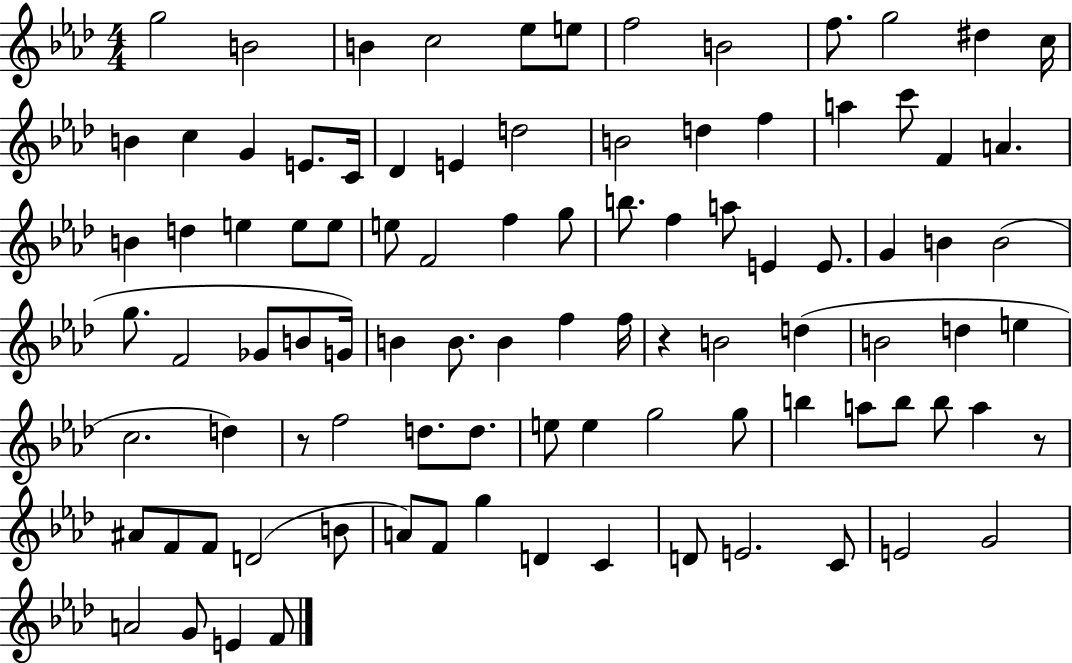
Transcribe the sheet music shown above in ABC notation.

X:1
T:
M:4/4
L:1/8
K:Ab
g4 =B4 | =B2 c4 e =e | f4 =B4 | f3/2 g4 ^d2 c/2 |
=B2 c2 G2 =E3/2 C/2 | D2 =E2 =d4 | =B4 =d2 f2 | =a2 c' F2 =A3 |
=B2 =d2 =e2 =e =e | =e F4 f2 g | =b3/2 f2 =a =E2 =E3/2 | G2 =B2 (=B4 |
g3/2 F4 _G =B =G/2) | =B2 =B3/2 =B2 f2 f/2 | z2 =B4 (=d2 | =B4 =d2 =e2 |
c6 =d2) | z f4 =d3/2 =d3/2 | =e =e2 g4 g | =b2 =a =b =b =a2 z |
^A F F (=D4 =B | =A) F g2 =D2 C2 | =D =E6 C | =E4 G4 |
=A4 G =E2 F |]